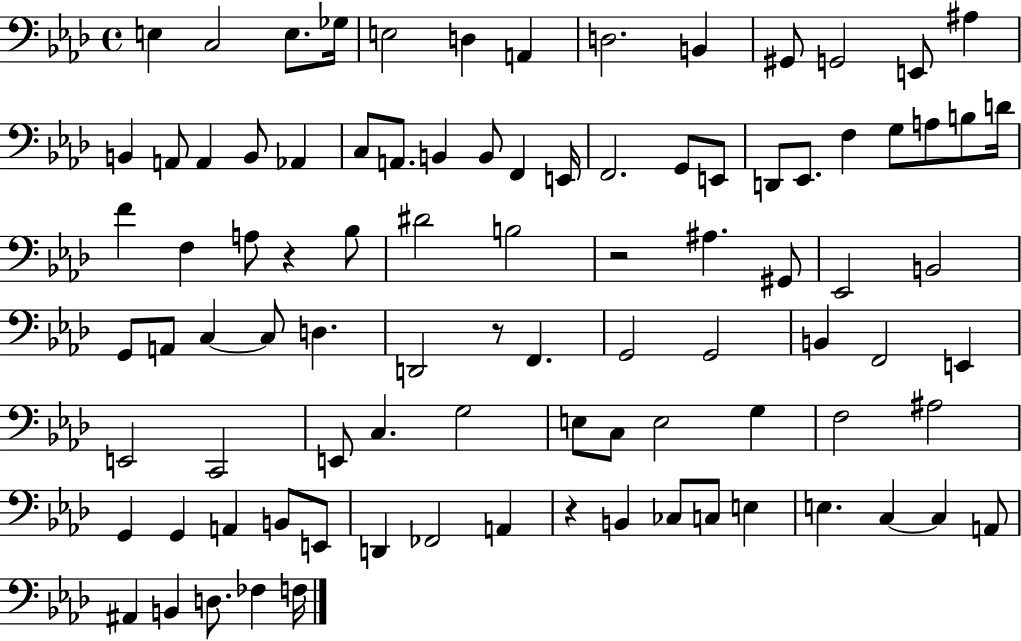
X:1
T:
M:C
L:1/8
K:Ab clef=bass
=E,2 C,4 =E,3/2 _G,/2 | =E,4 =D,2 =A,,2 | =D,6 =B,,2 | ^G,, =G,,4 =E,, ^A,2 |
=B,,2 =A,, =A,,2 =B,, _A,,2 | C, =A,,3/2 =B,,2 =B,, F,,2 =E,,/2 | F,,6 G,, =E,, | =D,, E,,3/2 F,2 G, =A, =B, =D/2 |
F2 F,2 =A, z2 B, | ^D4 =B,4 | z4 ^A,3 ^G,, | E,,4 =B,,4 |
G,, =A,, C,2- C, =D,3 | =D,,4 z F,,3 | G,,4 G,,4 | =B,,2 F,,4 =E,,2 |
=E,,4 C,,4 | =E,, C,3 G,4 | =E, C, =E,4 G,2 | F,4 ^A,4 |
G,,2 G,,2 =A,,2 =B,, =E,, | =D,,2 _F,,4 =A,,2 | z2 =B,,2 _C, =C, =E,2 | =E,3 C,2- C,2 =A,, |
^A,,2 =B,,2 =D,3/2 _F,2 =F,/2 |]